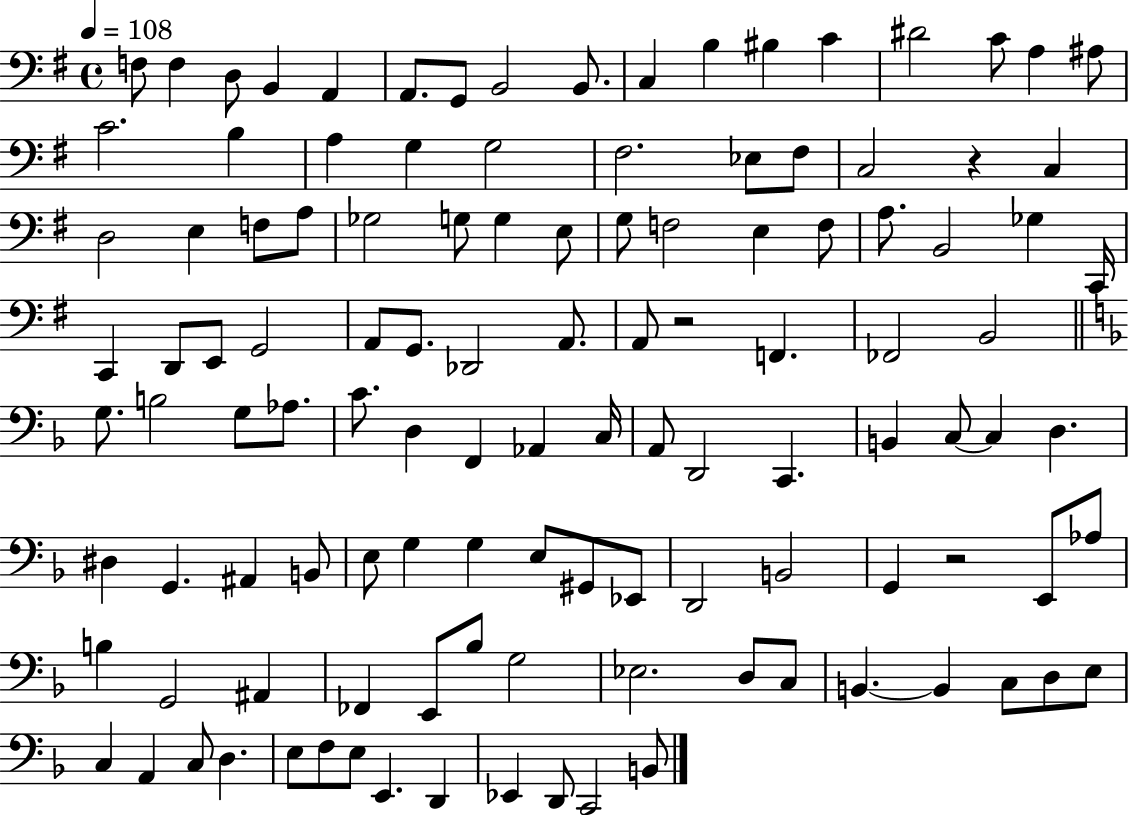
F3/e F3/q D3/e B2/q A2/q A2/e. G2/e B2/h B2/e. C3/q B3/q B#3/q C4/q D#4/h C4/e A3/q A#3/e C4/h. B3/q A3/q G3/q G3/h F#3/h. Eb3/e F#3/e C3/h R/q C3/q D3/h E3/q F3/e A3/e Gb3/h G3/e G3/q E3/e G3/e F3/h E3/q F3/e A3/e. B2/h Gb3/q C2/s C2/q D2/e E2/e G2/h A2/e G2/e. Db2/h A2/e. A2/e R/h F2/q. Fb2/h B2/h G3/e. B3/h G3/e Ab3/e. C4/e. D3/q F2/q Ab2/q C3/s A2/e D2/h C2/q. B2/q C3/e C3/q D3/q. D#3/q G2/q. A#2/q B2/e E3/e G3/q G3/q E3/e G#2/e Eb2/e D2/h B2/h G2/q R/h E2/e Ab3/e B3/q G2/h A#2/q Fb2/q E2/e Bb3/e G3/h Eb3/h. D3/e C3/e B2/q. B2/q C3/e D3/e E3/e C3/q A2/q C3/e D3/q. E3/e F3/e E3/e E2/q. D2/q Eb2/q D2/e C2/h B2/e